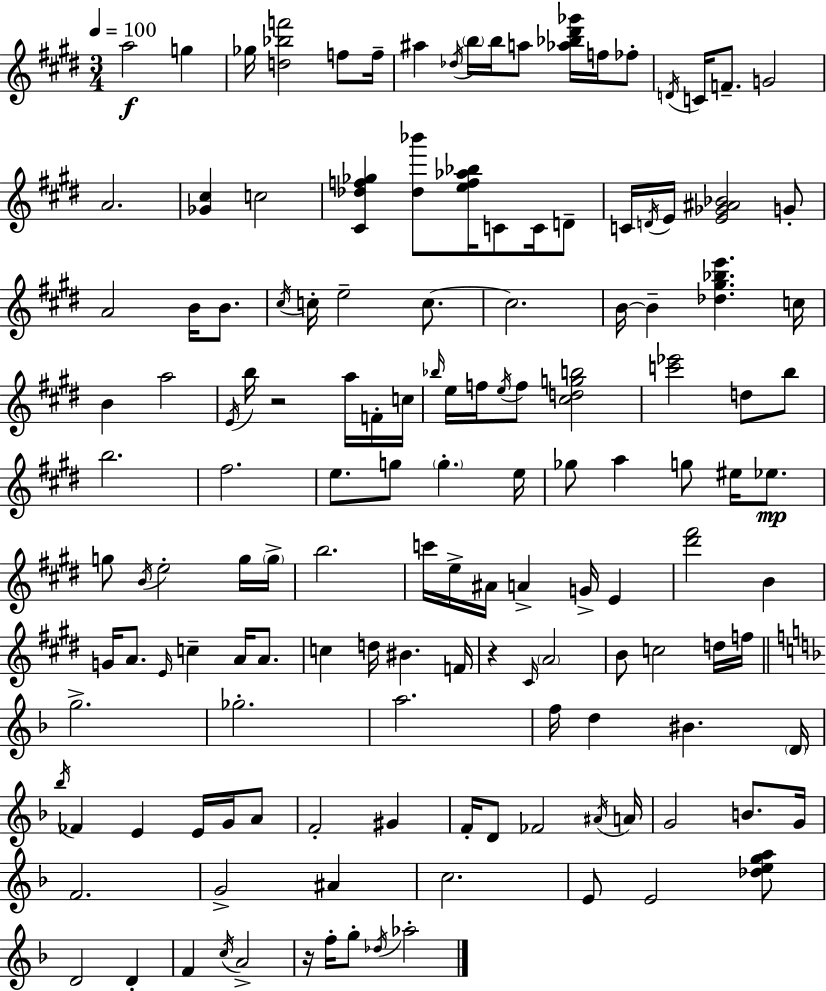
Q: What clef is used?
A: treble